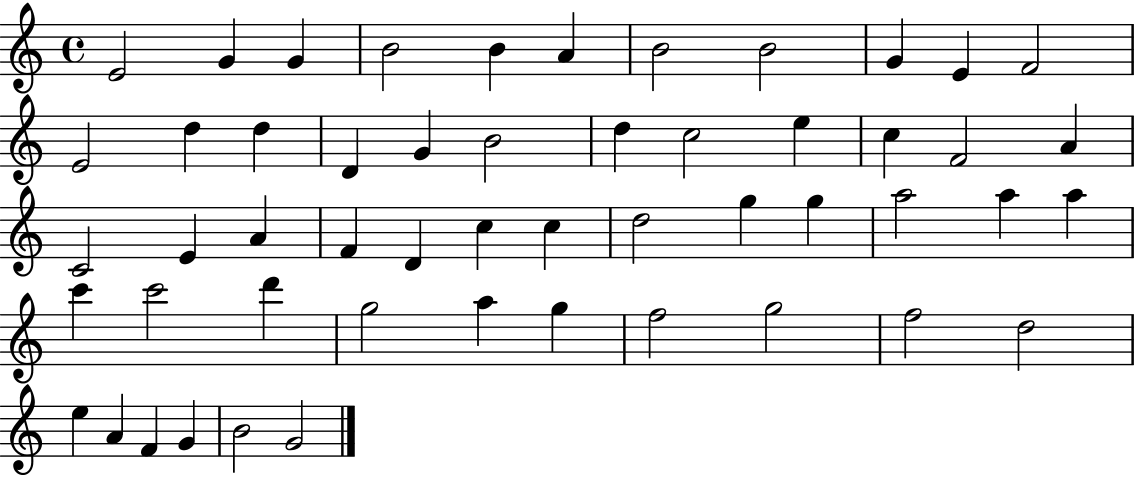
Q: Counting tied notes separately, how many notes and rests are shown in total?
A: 52